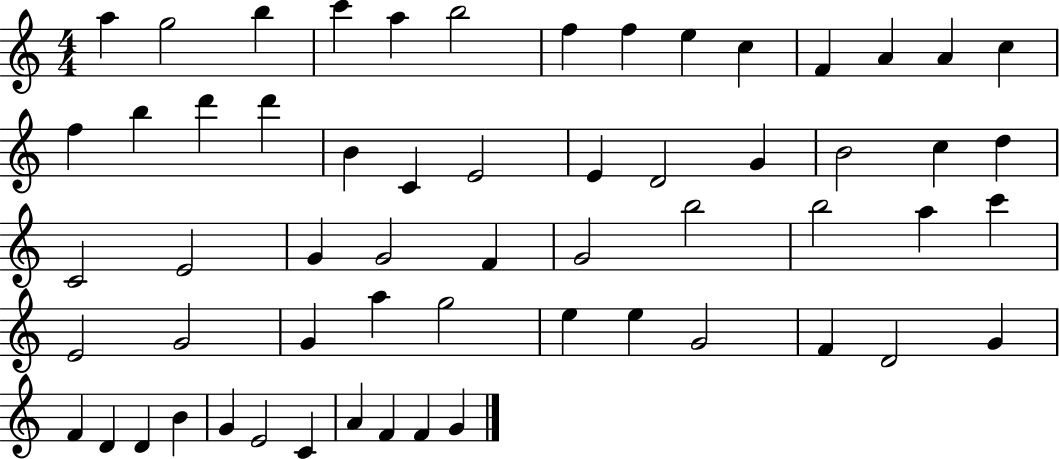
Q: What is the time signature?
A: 4/4